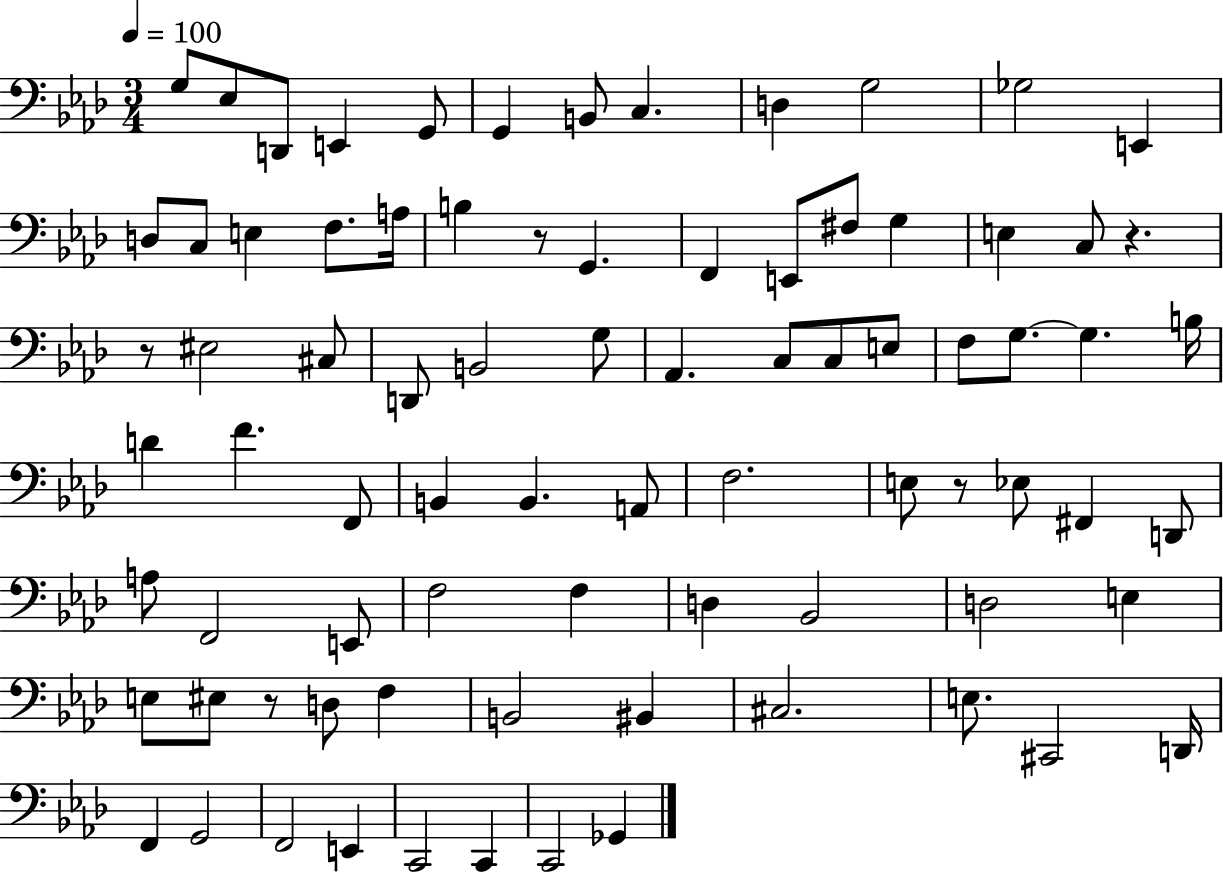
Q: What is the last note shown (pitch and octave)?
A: Gb2